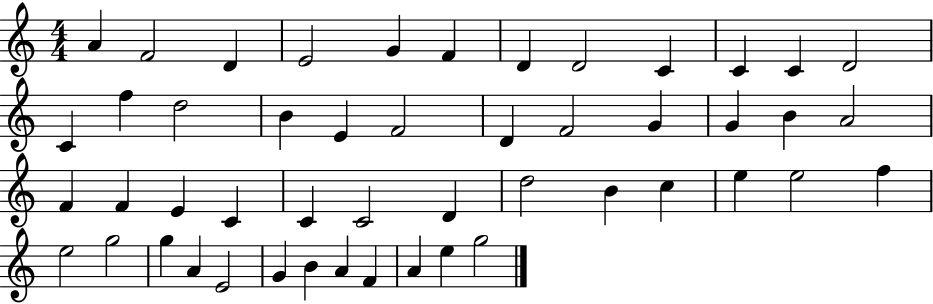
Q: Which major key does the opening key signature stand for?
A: C major